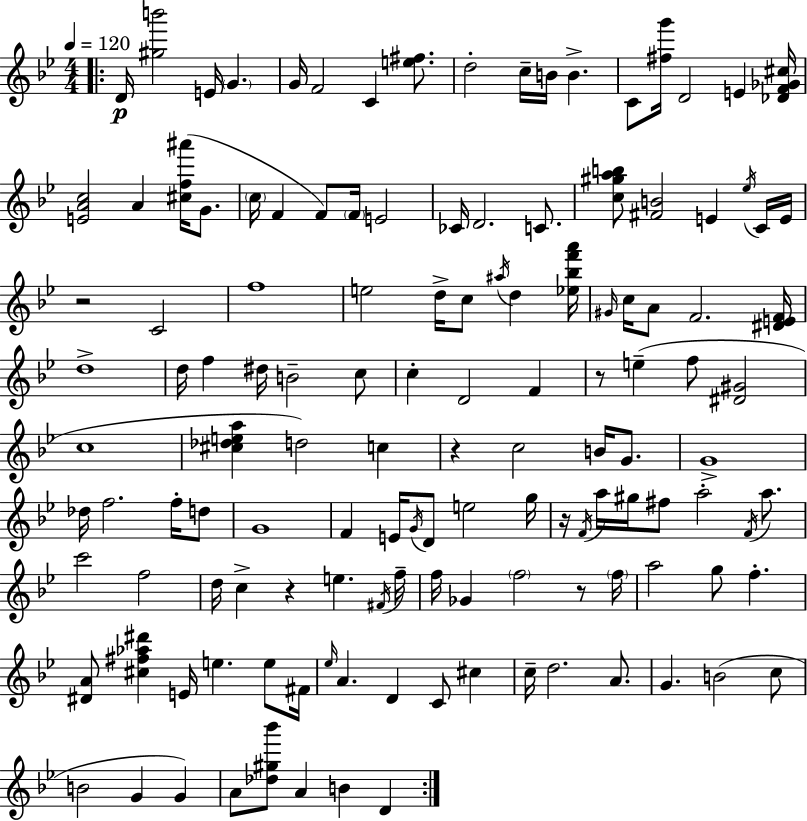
X:1
T:
M:4/4
L:1/8
Q:1/4=120
K:Gm
|: !p!D/2 [^g=b']4 =E/2 =G3 | G/2 F4 C2 [=e^f]3/2 | .d4 !tenuto!c/2 =B/2 !accent!=B3 | C [^fg']/2 D4 =E2 [_D=F_G^c]/2 |
[=EAc]4 A2 ([^cf^a']/2 G3/2 | c/2 F2 F) F/2 =E4 | _C/2 D6 =C3/2 | [c^ga=b] [^F=B]4 =E2 {/_e/2} C/2 =E/2 |
z4 C4 | f8 | =e4 !accent!d/2 c {/^a/2} d2 [_ebf'=a']/2 | {^G/2} c/2 A F6 [^D=EF]/2 |
!accent!d8 | d/2 f2 ^d/2 !tenuto!=B4 c | .c2 D4 F2 | z (!tenuto!=e2 f [^D^G]4 |
c8 | [^c_d=ea]2 =d4) =c2 | z2 c4 =B/2 G3/2 | !accent!G8 |
_d/2 f6 .f/2 =d | G8 | F2 =E/2 {/G/2} D =e4 g/2 | z/2 {/F/2} a/2 ^g/2 ^f .a4 {/=F/2} a3/2 |
c'4 f4 | d/2 !accent!c2 z2 =e3 {/^F/2} !tenuto!=f/2 | f/2 _G2 f4 z f/2 | a4 g .f3 |
[^DA] [^c^f_a^d']2 =E/2 =e3 =e ^F/2 | {e/2} A3 D2 C ^c2 | !tenuto!c/2 d6 A3/2 | G3 (=B4 c |
=B4 G2 G2) | A [_d^gb'] A2 =B2 =D2 :|